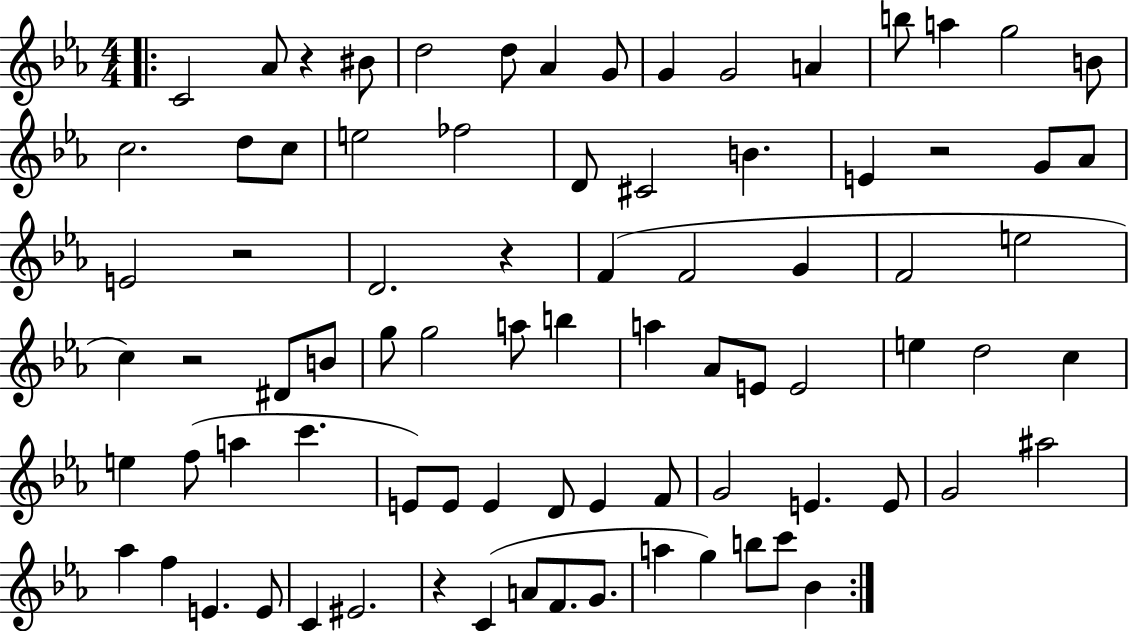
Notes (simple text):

C4/h Ab4/e R/q B#4/e D5/h D5/e Ab4/q G4/e G4/q G4/h A4/q B5/e A5/q G5/h B4/e C5/h. D5/e C5/e E5/h Fb5/h D4/e C#4/h B4/q. E4/q R/h G4/e Ab4/e E4/h R/h D4/h. R/q F4/q F4/h G4/q F4/h E5/h C5/q R/h D#4/e B4/e G5/e G5/h A5/e B5/q A5/q Ab4/e E4/e E4/h E5/q D5/h C5/q E5/q F5/e A5/q C6/q. E4/e E4/e E4/q D4/e E4/q F4/e G4/h E4/q. E4/e G4/h A#5/h Ab5/q F5/q E4/q. E4/e C4/q E#4/h. R/q C4/q A4/e F4/e. G4/e. A5/q G5/q B5/e C6/e Bb4/q